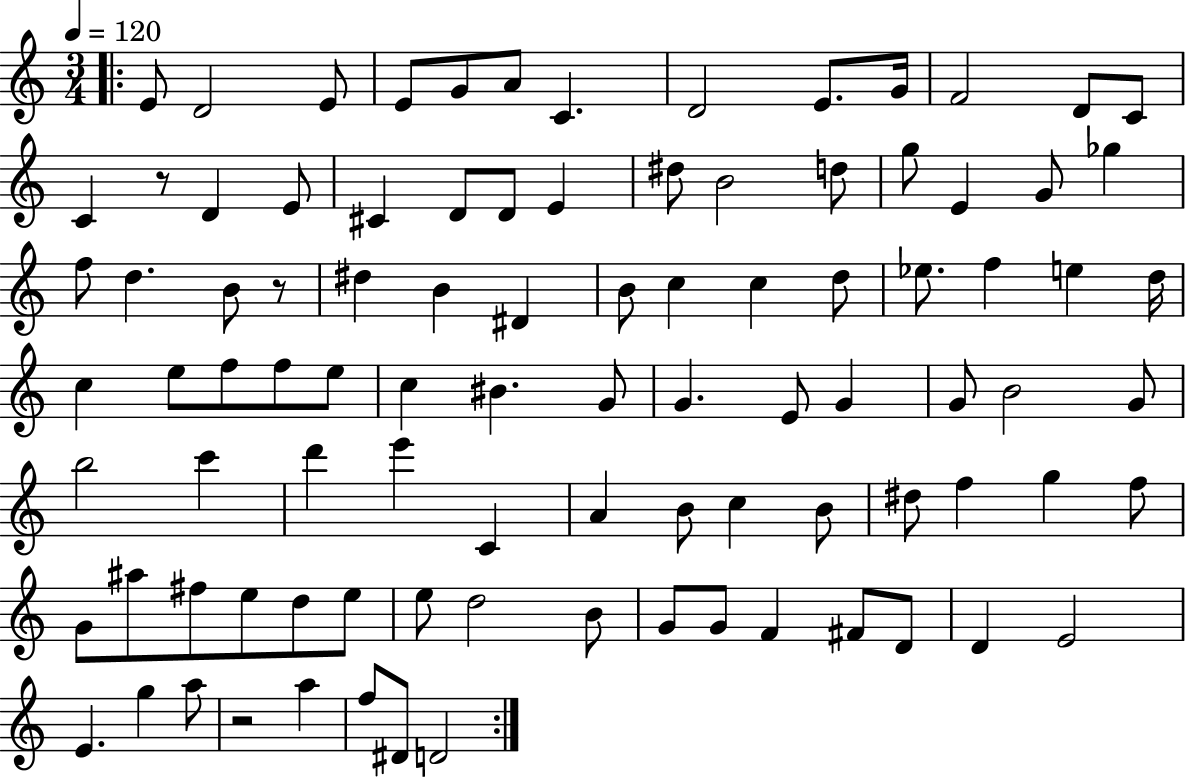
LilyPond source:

{
  \clef treble
  \numericTimeSignature
  \time 3/4
  \key c \major
  \tempo 4 = 120
  \repeat volta 2 { \bar ".|:" e'8 d'2 e'8 | e'8 g'8 a'8 c'4. | d'2 e'8. g'16 | f'2 d'8 c'8 | \break c'4 r8 d'4 e'8 | cis'4 d'8 d'8 e'4 | dis''8 b'2 d''8 | g''8 e'4 g'8 ges''4 | \break f''8 d''4. b'8 r8 | dis''4 b'4 dis'4 | b'8 c''4 c''4 d''8 | ees''8. f''4 e''4 d''16 | \break c''4 e''8 f''8 f''8 e''8 | c''4 bis'4. g'8 | g'4. e'8 g'4 | g'8 b'2 g'8 | \break b''2 c'''4 | d'''4 e'''4 c'4 | a'4 b'8 c''4 b'8 | dis''8 f''4 g''4 f''8 | \break g'8 ais''8 fis''8 e''8 d''8 e''8 | e''8 d''2 b'8 | g'8 g'8 f'4 fis'8 d'8 | d'4 e'2 | \break e'4. g''4 a''8 | r2 a''4 | f''8 dis'8 d'2 | }
}